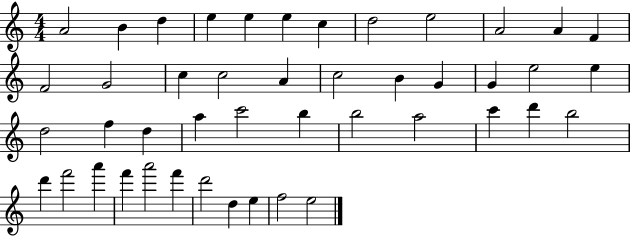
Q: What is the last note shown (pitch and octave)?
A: E5